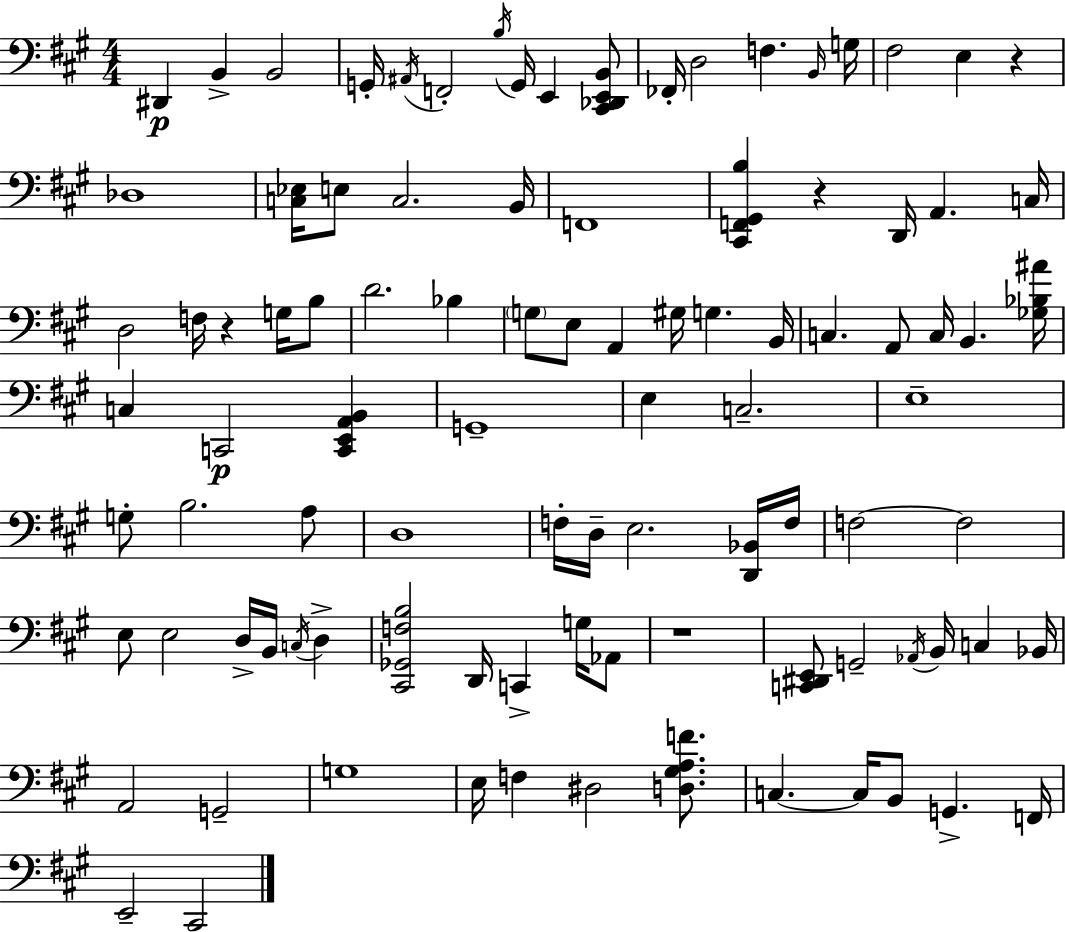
X:1
T:
M:4/4
L:1/8
K:A clef=bass
!p!^D,,2 !accent!B,,2 B,,4 | .=G,,/2 {/^A,,/2} .=F,,4 {/B,/2} =G,,/2 E,,2 [C,,_D,,E,,B,,] | ._F,,/2 D,4 =F,3 {B,,/2} =G,/2 | F,4 E,2 z2 |
_D,8 | [=C,_E,]/2 =E, =C,6 B,,/2 | =F,,8 | [C,,=F,,G,,B,]2 z2 D,,/2 A,,3 =C,/2 |
D,4 =F,/2 z2 =G,/2 B, | D6 _B,2 | =G, E, A,,2 ^G,/2 =G,3 B,,/2 | =C,3 A,, =C,/2 B,,3 [_G,_B,^A]/2 |
=C,2 !p!=C,,4 [=C,,E,,A,,B,,]2 | !tenuto!=G,,8 | E,2 !tenuto!=C,6 | !tenuto!E,8 |
.=G, B,6 A, | D,8 | .=F,/2 !tenuto!D,/2 E,6 [D,,_B,,]/2 =F,/2 | =F,4- =F,4 |
E, E,4 !accent!D,/2 B,,/2 {/=C,/2} !accent!D,2 | [C,,_G,,=F,B,]4 D,,/2 !accent!=C,,2 =G,/2 _A,, | z8 | [=C,,^D,,E,,] !tenuto!=G,,4 {/_A,,/2} B,,/2 =C,2 _B,,/2 |
A,,4 !tenuto!=G,,4 | =G,8 | E,/2 =F,2 ^D,4 [=D,G,A,=F]3/2 | =C,3- =C,/2 B,, !accent!=G,,3 =F,,/2 |
!tenuto!E,,4 C,,4 |]